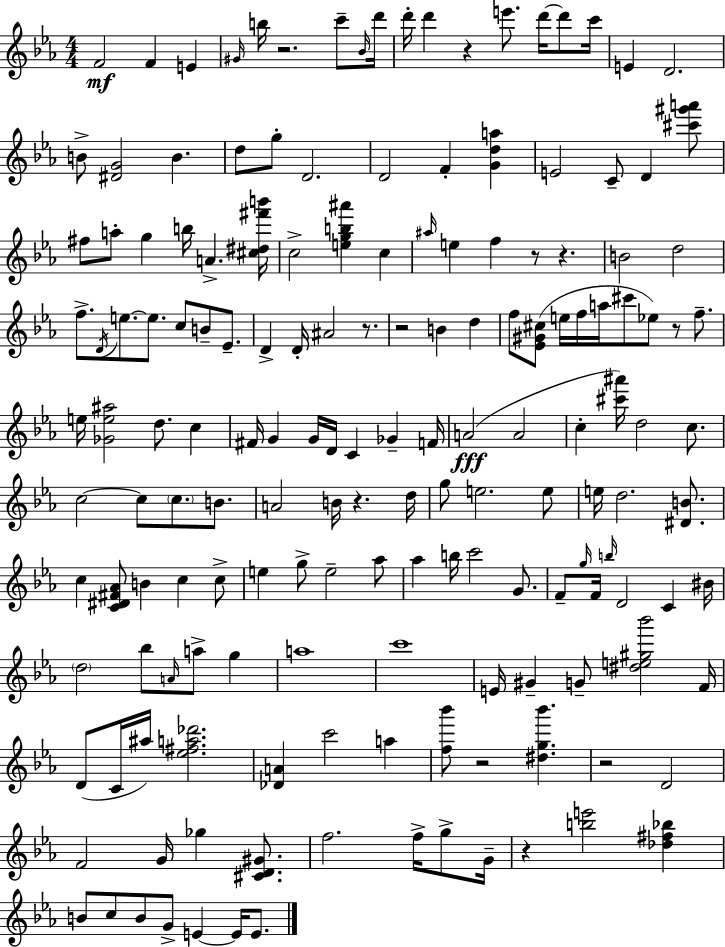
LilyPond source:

{
  \clef treble
  \numericTimeSignature
  \time 4/4
  \key ees \major
  f'2\mf f'4 e'4 | \grace { gis'16 } b''16 r2. c'''8-- \grace { bes'16 } d'''16 | d'''16-. d'''4 r4 e'''8. d'''16~ d'''8 c'''16 | e'4 d'2. | \break b'8-> <dis' g'>2 b'4. | d''8 g''8-. d'2. | d'2 f'4-. <g' d'' a''>4 | e'2 c'8-- d'4 <cis''' gis''' a'''>8 | \break fis''8 a''8-. g''4 b''16 a'4.-> <cis'' dis'' fis''' b'''>16 | c''2-> <e'' g'' b'' ais'''>4 c''4 | \grace { ais''16 } e''4 f''4 r8 r4. | b'2 d''2 | \break f''8.-> \acciaccatura { d'16 } e''8.~ e''8. c''8 b'8-- ees'8.-- | d'4-> d'16-. ais'2 r8. | r2 b'4 d''4 | f''8 <ees' gis' cis''>8( e''16 f''16 a''16 cis'''8 ees''8) r8 f''8.-- | \break e''16 <ges' e'' ais''>2 d''8. c''4 | fis'16 g'4 g'16 d'16 c'4 ges'4-- f'16 | a'2(\fff a'2 | c''4-. <cis''' ais'''>16) d''2 c''8. | \break c''2~ c''8 \parenthesize c''8. b'8. | a'2 b'16 r4. d''16 | g''8 e''2. e''8 | e''16 d''2. <dis' b'>8. | \break c''4 <c' dis' fis' aes'>8 b'4 c''4 c''8-> | e''4 g''8-> e''2-- aes''8 | aes''4 b''16 c'''2 g'8. | f'8-- \grace { g''16 } f'16 \grace { b''16 } d'2 c'4 bis'16 | \break \parenthesize d''2 bes''8 \grace { a'16 } a''8-> g''4 | a''1 | c'''1 | e'16 gis'4-- g'8-- <dis'' e'' gis'' bes'''>2 f'16 | \break d'8( c'16 ais''16) <ees'' fis'' a'' des'''>2. | <des' a'>4 c'''2 a''4 | <f'' bes'''>8 r2 <dis'' g'' bes'''>4. | r2 d'2 | \break f'2 g'16 ges''4 <cis' d' gis'>8. | f''2. f''16-> g''8-> g'16-- | r4 <b'' e'''>2 <des'' fis'' bes''>4 | b'8 c''8 b'8 g'8-> e'4~ e'16 e'8. | \break \bar "|."
}